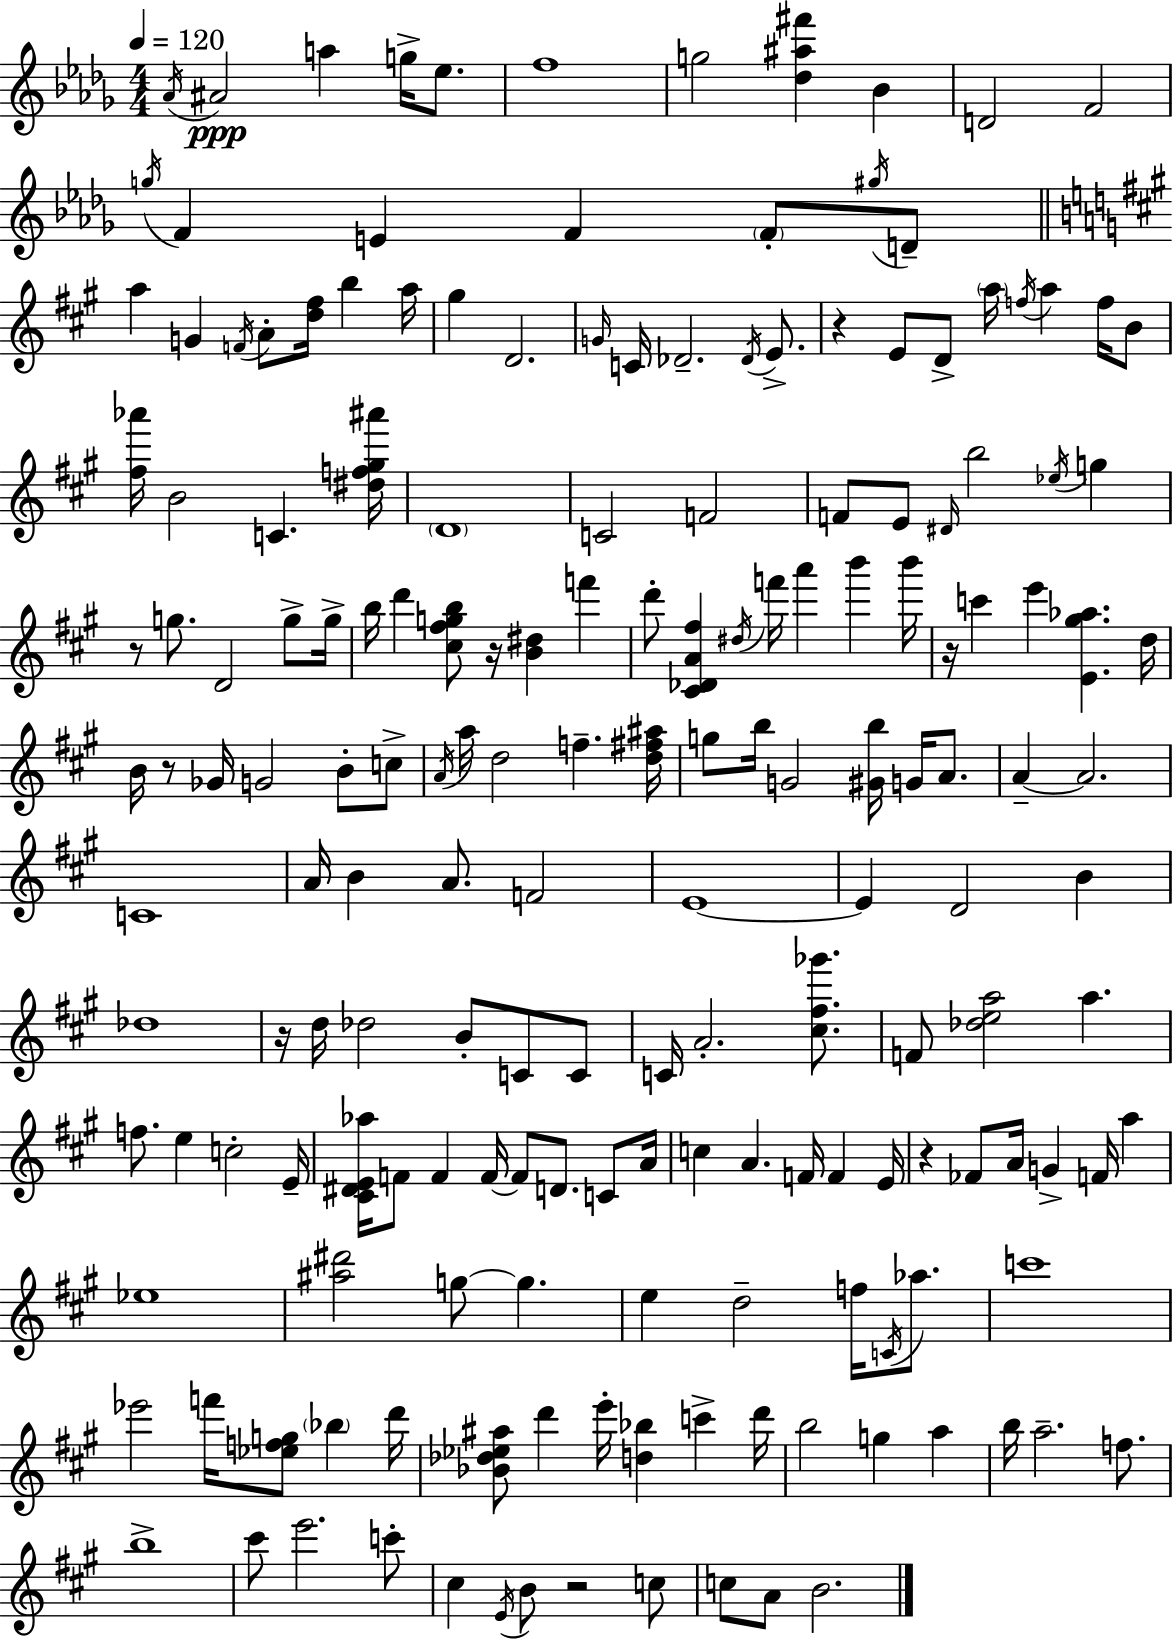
{
  \clef treble
  \numericTimeSignature
  \time 4/4
  \key bes \minor
  \tempo 4 = 120
  \acciaccatura { aes'16 }\ppp ais'2 a''4 g''16-> ees''8. | f''1 | g''2 <des'' ais'' fis'''>4 bes'4 | d'2 f'2 | \break \acciaccatura { g''16 } f'4 e'4 f'4 \parenthesize f'8-. \acciaccatura { gis''16 } d'8-- | \bar "||" \break \key a \major a''4 g'4 \acciaccatura { f'16 } a'8-. <d'' fis''>16 b''4 a''16 | gis''4 d'2. | \grace { g'16 } c'16 des'2.-- \acciaccatura { des'16 } e'8.-> | r4 e'8 d'8-> \parenthesize a''16 \acciaccatura { f''16 } a''4 f''16 b'8 | \break <fis'' aes'''>16 b'2 c'4. <dis'' f'' gis'' ais'''>16 | \parenthesize d'1 | c'2 f'2 | f'8 e'8 \grace { dis'16 } b''2 \acciaccatura { ees''16 } g''4 | \break r8 g''8. d'2 g''8-> g''16-> | b''16 d'''4 <cis'' fis'' g'' b''>8 r16 <b' dis''>4 f'''4 | d'''8-. <cis' des' a' fis''>4 \acciaccatura { dis''16 } f'''16 a'''4 b'''4 b'''16 | r16 c'''4 e'''4 <e' gis'' aes''>4. d''16 | \break b'16 r8 ges'16 g'2 b'8-. c''8-> | \acciaccatura { a'16 } a''16 d''2 f''4.-- <d'' fis'' ais''>16 | g''8 b''16 g'2 <gis' b''>16 g'16 a'8. | a'4--~ a'2. | \break c'1 | a'16 b'4 a'8. f'2 | e'1~ | e'4 d'2 b'4 | \break des''1 | r16 d''16 des''2 b'8-. c'8 c'8 | c'16 a'2.-. <cis'' fis'' ges'''>8. | f'8 <des'' e'' a''>2 a''4. | \break f''8. e''4 c''2-. e'16-- | <cis' dis' e' aes''>16 f'8 f'4 f'16~ f'8 d'8. c'8 a'16 | c''4 a'4. f'16 f'4 e'16 | r4 fes'8 a'16 g'4-> f'16 a''4 | \break ees''1 | <ais'' dis'''>2 g''8~ g''4. | e''4 d''2-- f''16 \acciaccatura { c'16 } aes''8. | c'''1 | \break ees'''2 f'''16 <ees'' f'' g''>8 \parenthesize bes''4 d'''16 | <bes' des'' ees'' ais''>8 d'''4 e'''16-. <d'' bes''>4 c'''4-> d'''16 | b''2 g''4 a''4 | b''16 a''2.-- f''8. | \break b''1-> | cis'''8 e'''2. c'''8-. | cis''4 \acciaccatura { e'16 } b'8 r2 c''8 | c''8 a'8 b'2. | \break \bar "|."
}